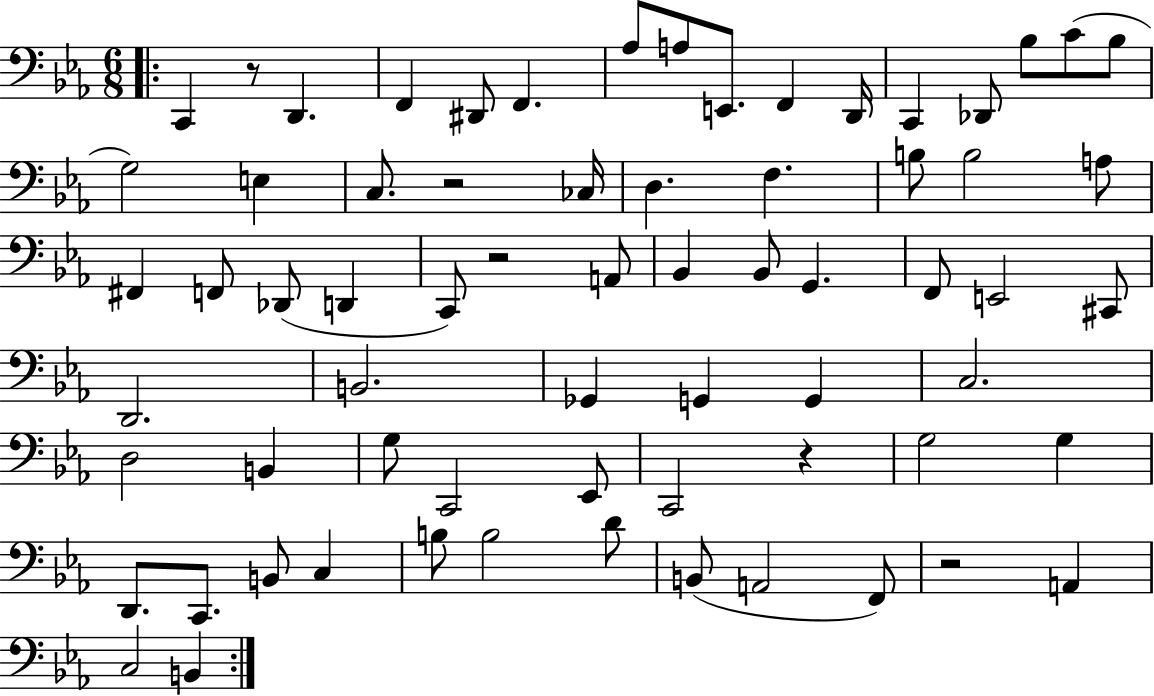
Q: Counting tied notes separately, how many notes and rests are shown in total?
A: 68